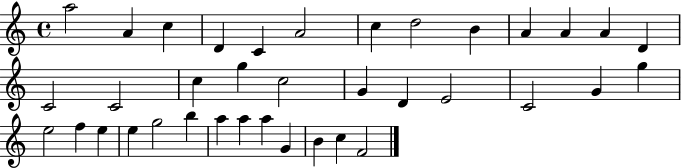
{
  \clef treble
  \time 4/4
  \defaultTimeSignature
  \key c \major
  a''2 a'4 c''4 | d'4 c'4 a'2 | c''4 d''2 b'4 | a'4 a'4 a'4 d'4 | \break c'2 c'2 | c''4 g''4 c''2 | g'4 d'4 e'2 | c'2 g'4 g''4 | \break e''2 f''4 e''4 | e''4 g''2 b''4 | a''4 a''4 a''4 g'4 | b'4 c''4 f'2 | \break \bar "|."
}